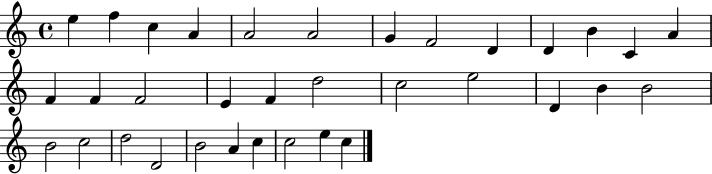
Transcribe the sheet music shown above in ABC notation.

X:1
T:
M:C
L:1/8
K:C
e2 f2 c2 A2 | A4 A4 | G2 F4 D2 | D2 B2 C2 A2 |
F2 F2 F4 | E2 F2 d4 | c4 e4 | D2 B2 B4 |
B4 c4 | d4 D4 | B4 A2 c2 | c4 e2 c2 |]